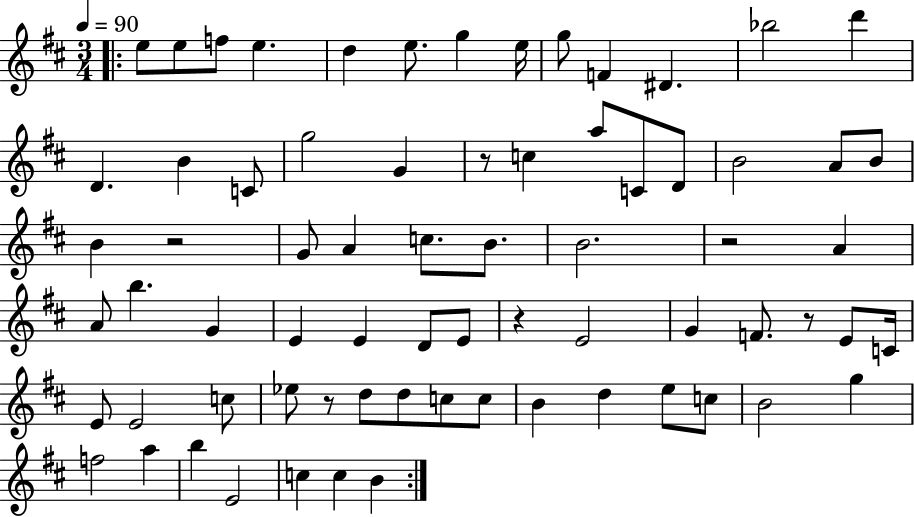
E5/e E5/e F5/e E5/q. D5/q E5/e. G5/q E5/s G5/e F4/q D#4/q. Bb5/h D6/q D4/q. B4/q C4/e G5/h G4/q R/e C5/q A5/e C4/e D4/e B4/h A4/e B4/e B4/q R/h G4/e A4/q C5/e. B4/e. B4/h. R/h A4/q A4/e B5/q. G4/q E4/q E4/q D4/e E4/e R/q E4/h G4/q F4/e. R/e E4/e C4/s E4/e E4/h C5/e Eb5/e R/e D5/e D5/e C5/e C5/e B4/q D5/q E5/e C5/e B4/h G5/q F5/h A5/q B5/q E4/h C5/q C5/q B4/q